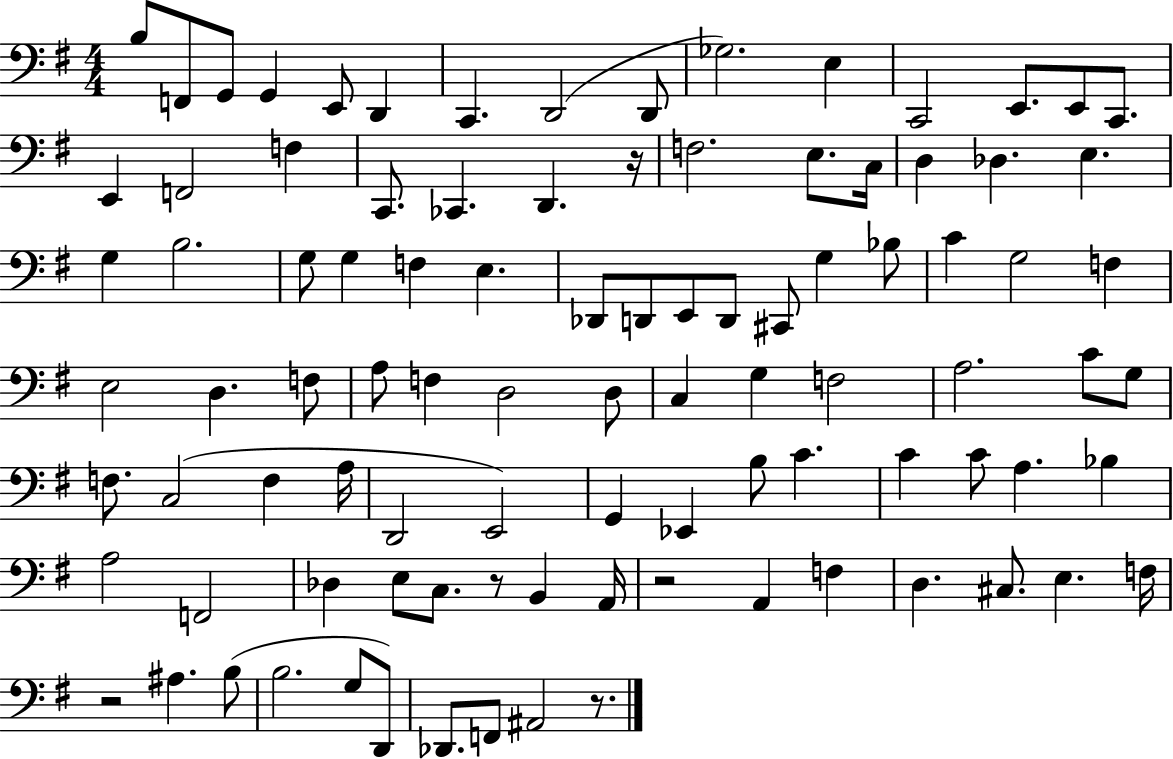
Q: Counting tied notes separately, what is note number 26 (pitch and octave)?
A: Db3